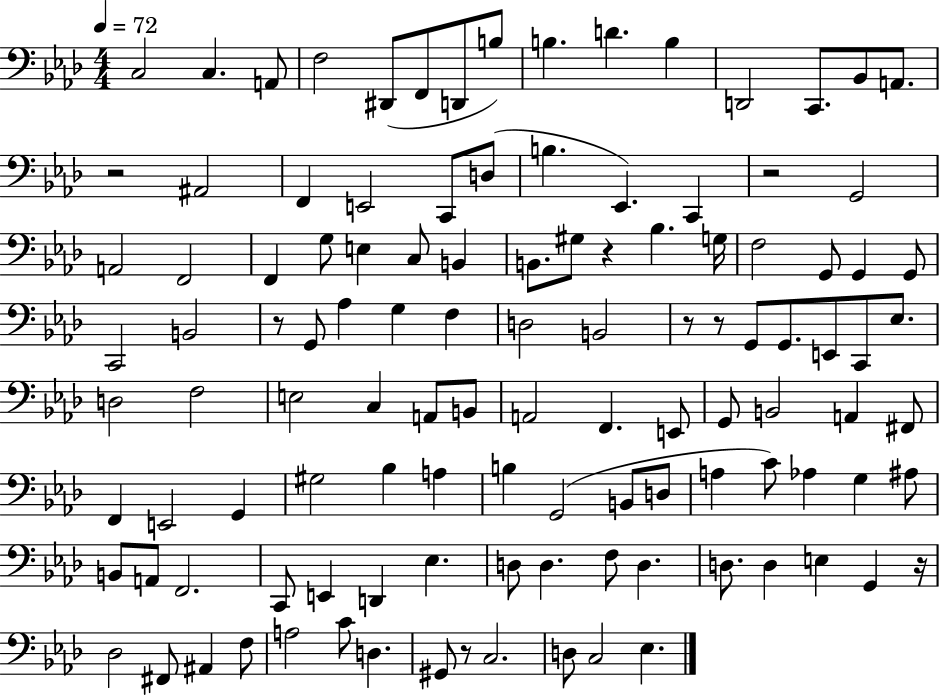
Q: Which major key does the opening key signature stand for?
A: Ab major